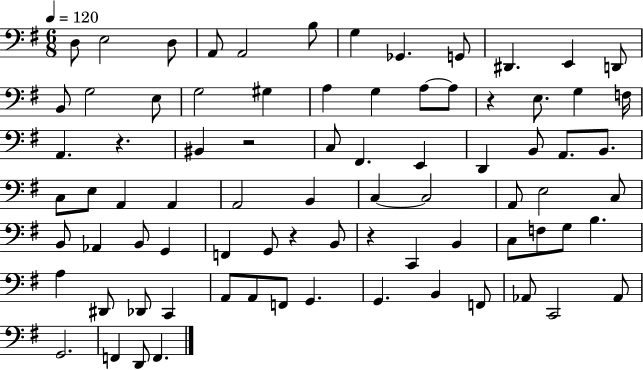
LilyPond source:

{
  \clef bass
  \numericTimeSignature
  \time 6/8
  \key g \major
  \tempo 4 = 120
  d8 e2 d8 | a,8 a,2 b8 | g4 ges,4. g,8 | dis,4. e,4 d,8 | \break b,8 g2 e8 | g2 gis4 | a4 g4 a8~ a8 | r4 e8. g4 f16 | \break a,4. r4. | bis,4 r2 | c8 fis,4. e,4 | d,4 b,8 a,8. b,8. | \break c8 e8 a,4 a,4 | a,2 b,4 | c4~ c2 | a,8 e2 c8 | \break b,8 aes,4 b,8 g,4 | f,4 g,8 r4 b,8 | r4 c,4 b,4 | c8 f8 g8 b4. | \break a4 dis,8 des,8 c,4 | a,8 a,8 f,8 g,4. | g,4. b,4 f,8 | aes,8 c,2 aes,8 | \break g,2. | f,4 d,8 f,4. | \bar "|."
}